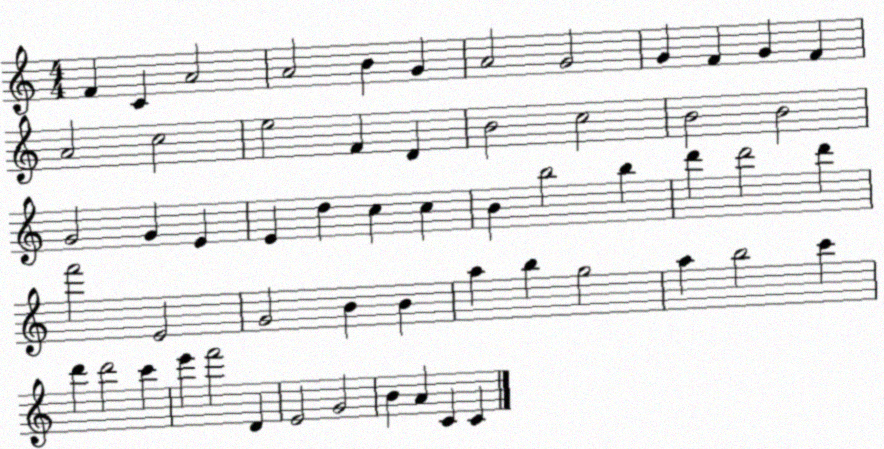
X:1
T:
M:4/4
L:1/8
K:C
F2 C2 A4 | A4 B2 G2 | A4 G4 | G2 F2 G2 F2 |
A4 c4 | e4 F2 D2 | B4 c4 | B4 B4 |
G4 G2 E2 | E2 d2 c2 c2 | B2 b4 b2 | d'2 d'4 d'2 |
f'4 E4 | G4 B2 B2 | a2 b2 g4 | a2 b4 c'2 |
d'2 d'4 c'2 | e'2 f'4 D2 | E4 G4 | B2 A2 C2 C2 |]